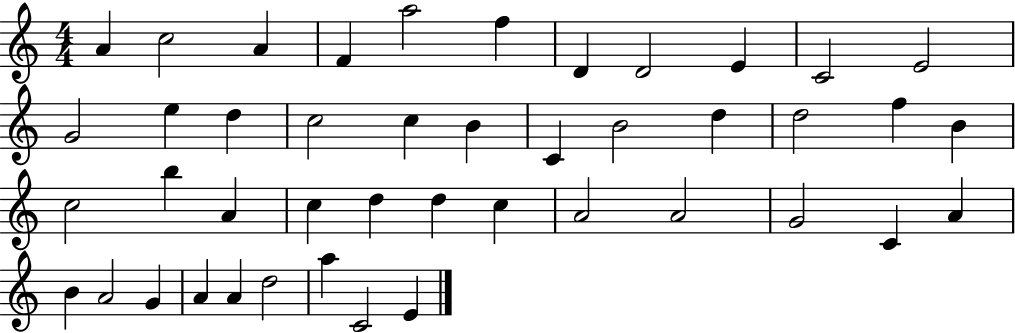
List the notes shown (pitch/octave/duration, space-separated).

A4/q C5/h A4/q F4/q A5/h F5/q D4/q D4/h E4/q C4/h E4/h G4/h E5/q D5/q C5/h C5/q B4/q C4/q B4/h D5/q D5/h F5/q B4/q C5/h B5/q A4/q C5/q D5/q D5/q C5/q A4/h A4/h G4/h C4/q A4/q B4/q A4/h G4/q A4/q A4/q D5/h A5/q C4/h E4/q